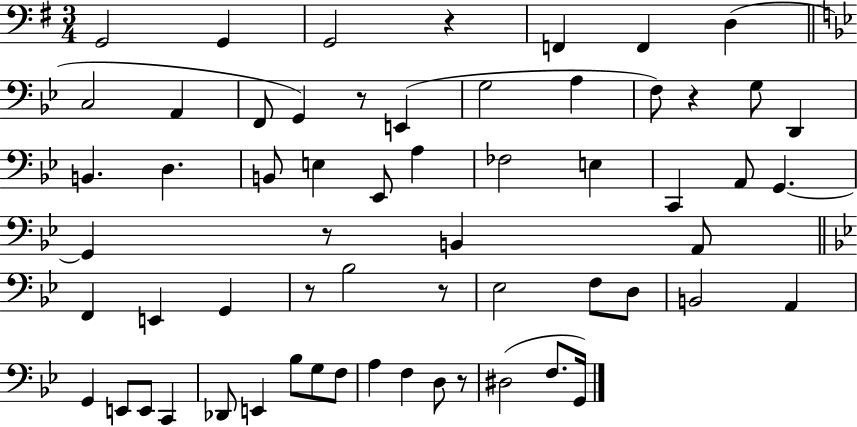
{
  \clef bass
  \numericTimeSignature
  \time 3/4
  \key g \major
  g,2 g,4 | g,2 r4 | f,4 f,4 d4( | \bar "||" \break \key bes \major c2 a,4 | f,8 g,4) r8 e,4( | g2 a4 | f8) r4 g8 d,4 | \break b,4. d4. | b,8 e4 ees,8 a4 | fes2 e4 | c,4 a,8 g,4.~ | \break g,4 r8 b,4 a,8 | \bar "||" \break \key bes \major f,4 e,4 g,4 | r8 bes2 r8 | ees2 f8 d8 | b,2 a,4 | \break g,4 e,8 e,8 c,4 | des,8 e,4 bes8 g8 f8 | a4 f4 d8 r8 | dis2( f8. g,16) | \break \bar "|."
}